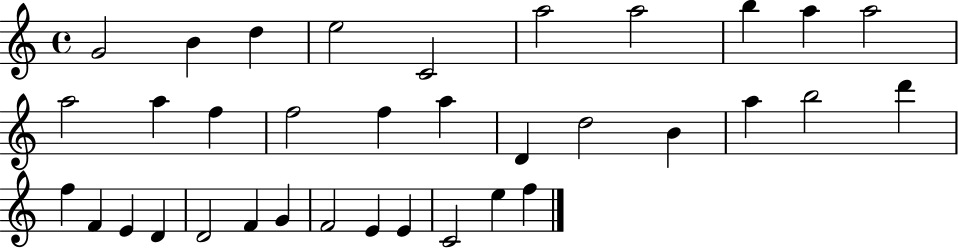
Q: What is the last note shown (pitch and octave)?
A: F5